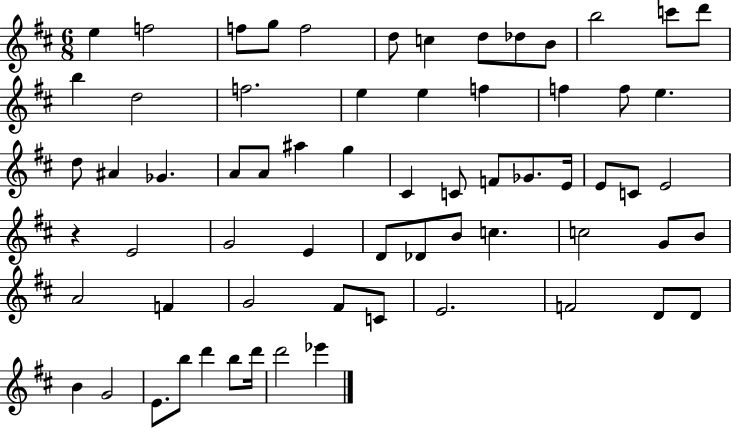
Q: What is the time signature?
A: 6/8